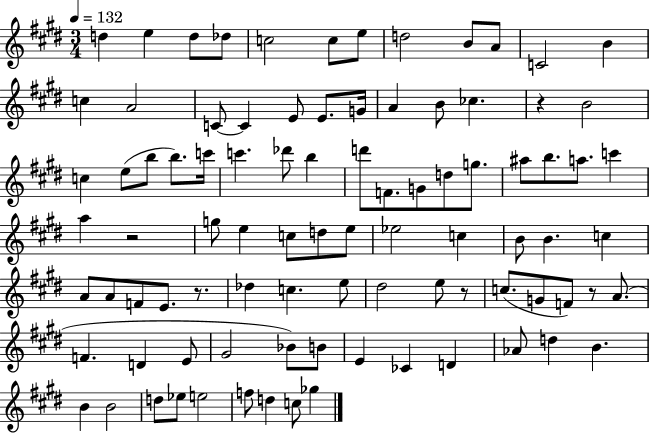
D5/q E5/q D5/e Db5/e C5/h C5/e E5/e D5/h B4/e A4/e C4/h B4/q C5/q A4/h C4/e C4/q E4/e E4/e. G4/s A4/q B4/e Cb5/q. R/q B4/h C5/q E5/e B5/e B5/e. C6/s C6/q. Db6/e B5/q D6/e F4/e. G4/e D5/e G5/e. A#5/e B5/e. A5/e. C6/q A5/q R/h G5/e E5/q C5/e D5/e E5/e Eb5/h C5/q B4/e B4/q. C5/q A4/e A4/e F4/e E4/e. R/e. Db5/q C5/q. E5/e D#5/h E5/e R/e C5/e. G4/e F4/e R/e A4/e. F4/q. D4/q E4/e G#4/h Bb4/e B4/e E4/q Cb4/q D4/q Ab4/e D5/q B4/q. B4/q B4/h D5/e Eb5/e E5/h F5/e D5/q C5/e Gb5/q